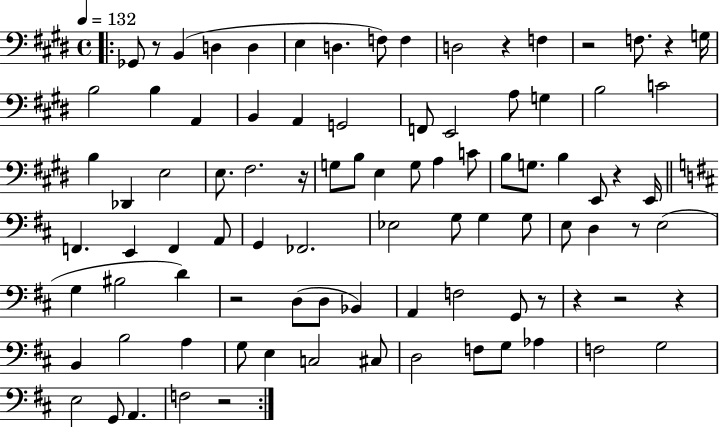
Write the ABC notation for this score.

X:1
T:
M:C
L:1/8
Q:1/4=132
K:E clef=bass
|: _G,, z (B,,2 =D,2 =D,2 | E,2 =D,3 =F,) =F,2 | =D,4 z2 =F,2 | z4 =F,3/2 z2 =G,/2 |
B,4 B,2 A,,2 | B,,2 A,,2 =G,,4 | =F,, E,,4 A, =G,2 | B,4 =C4 |
B,2 _D,,2 E,4 | E,3/2 F,6 z/2 | =G, B, E,2 =G, A,2 =C | B, =G,3/2 B,2 E,, z2 E,,/2 ||
K:D clef=bass
=F,,3 E,,2 =F,,2 A,, | G,,2 _F,,6 | _E,4 G, G,2 G, | E, D,2 z (E,4 |
G,2 ^B,4 D2) | z4 (D, D, _B,,2) | A,,2 =F,4 G,, z | z2 z4 z2 |
B,,2 B,4 A,2 | G, E,2 =C,4 ^C, | D,4 =F, G, _A,2 | =F,4 G,4 |
E,4 G,, A,,3 | =F,4 z4 :|